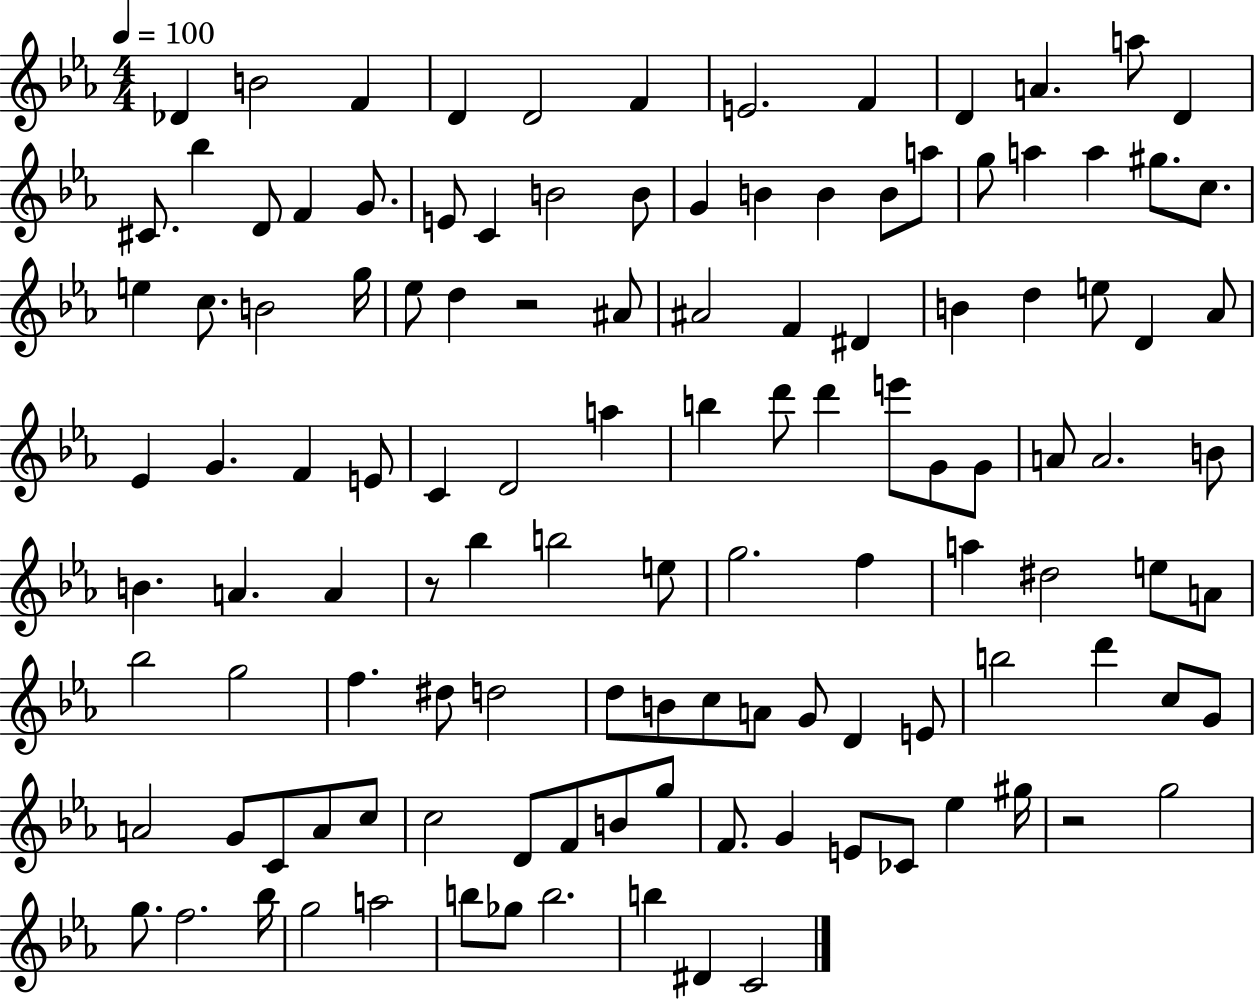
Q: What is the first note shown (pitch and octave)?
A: Db4